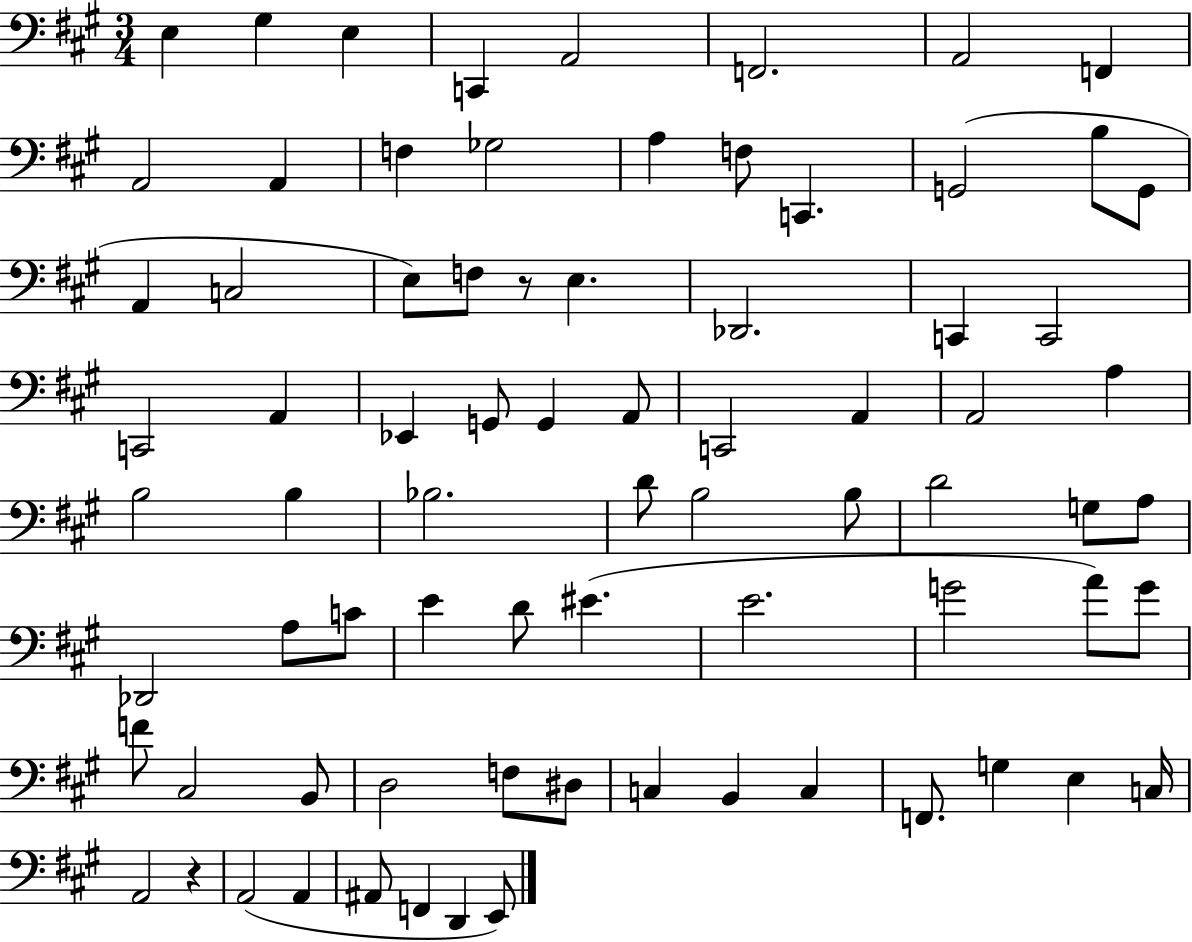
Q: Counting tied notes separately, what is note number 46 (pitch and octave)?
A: Db2